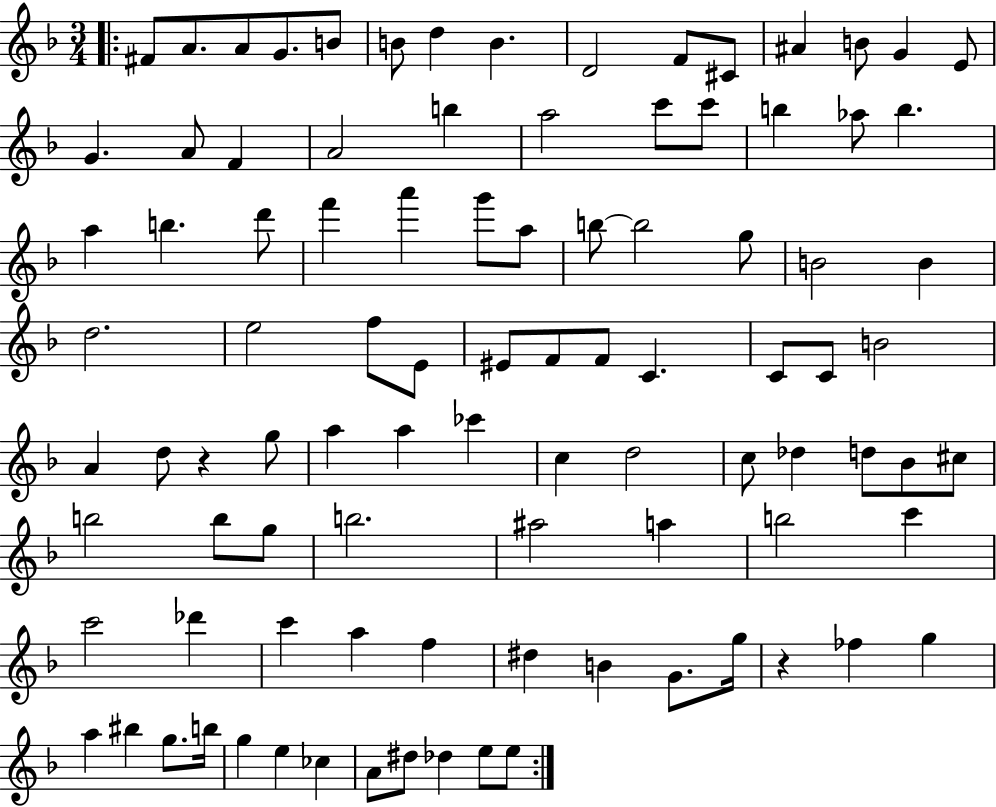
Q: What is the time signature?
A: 3/4